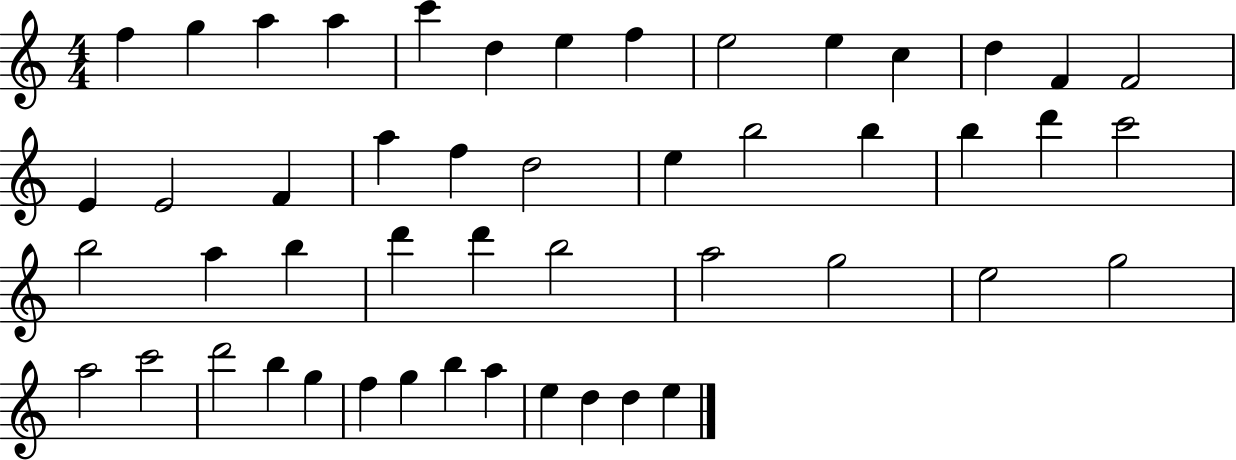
F5/q G5/q A5/q A5/q C6/q D5/q E5/q F5/q E5/h E5/q C5/q D5/q F4/q F4/h E4/q E4/h F4/q A5/q F5/q D5/h E5/q B5/h B5/q B5/q D6/q C6/h B5/h A5/q B5/q D6/q D6/q B5/h A5/h G5/h E5/h G5/h A5/h C6/h D6/h B5/q G5/q F5/q G5/q B5/q A5/q E5/q D5/q D5/q E5/q